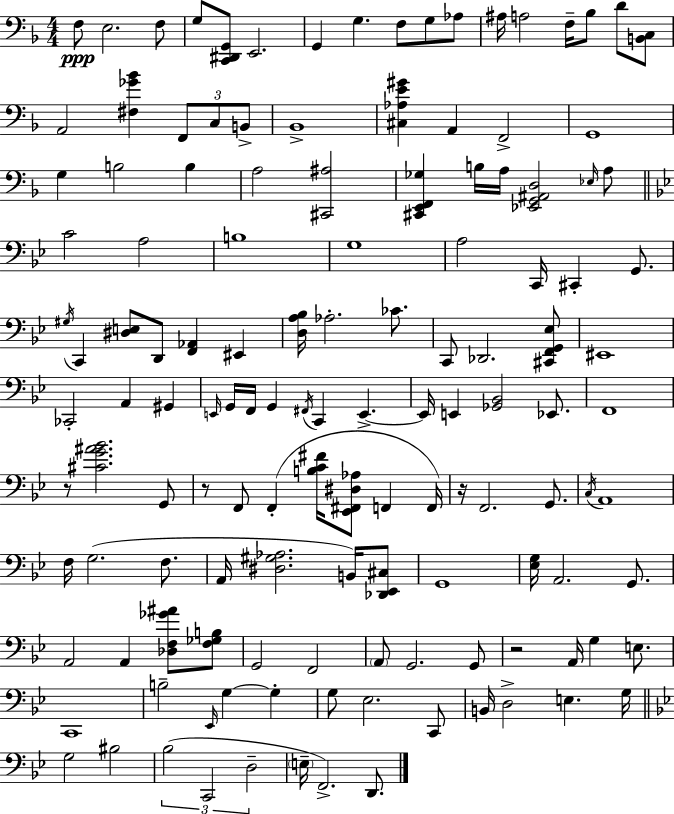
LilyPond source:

{
  \clef bass
  \numericTimeSignature
  \time 4/4
  \key d \minor
  f8\ppp e2. f8 | g8 <c, dis, g,>8 e,2. | g,4 g4. f8 g8 aes8 | ais16 a2 f16-- bes8 d'8 <b, c>8 | \break a,2 <fis ges' bes'>4 \tuplet 3/2 { f,8 c8 b,8-> } | bes,1-> | <cis aes e' gis'>4 a,4 f,2-> | g,1 | \break g4 b2 b4 | a2 <cis, ais>2 | <cis, e, f, ges>4 b16 a16 <ees, g, ais, d>2 \grace { ees16 } a8 | \bar "||" \break \key bes \major c'2 a2 | b1 | g1 | a2 c,16 cis,4-. g,8. | \break \acciaccatura { gis16 } c,4 <dis e>8 d,8 <f, aes,>4 eis,4 | <d a bes>16 aes2.-. ces'8. | c,8 des,2. <cis, f, g, ees>8 | eis,1 | \break ces,2-. a,4 gis,4 | \grace { e,16 } g,16 f,16 g,4 \acciaccatura { fis,16 } c,4 e,4.->~ | e,16 e,4 <ges, bes,>2 ees,8. | f,1 | \break r8 <cis' g' ais' bes'>2. g,8 | r8 f,8 f,4-.( <b c' fis'>16 <ees, fis, dis aes>8 f,4 f,16) | r16 f,2. g,8. | \acciaccatura { c16 } a,1 | \break f16 g2.( f8. | a,16 <dis gis aes>2. b,16) <des, ees, cis>8 | g,1 | <ees g>16 a,2. g,8. | \break a,2 a,4 <des f ges' ais'>8 <f ges b>8 | g,2 f,2 | \parenthesize a,8 g,2. g,8 | r2 a,16 g4 e8. | \break c,1 | b2-- \grace { ees,16 } g4~ g4-. | g8 ees2. c,8 | b,16 d2-> e4. g16 | \break \bar "||" \break \key bes \major g2 bis2 | \tuplet 3/2 { bes2( c,2 d2-- } | \parenthesize e16-- f,2.->) d,8. | \bar "|."
}